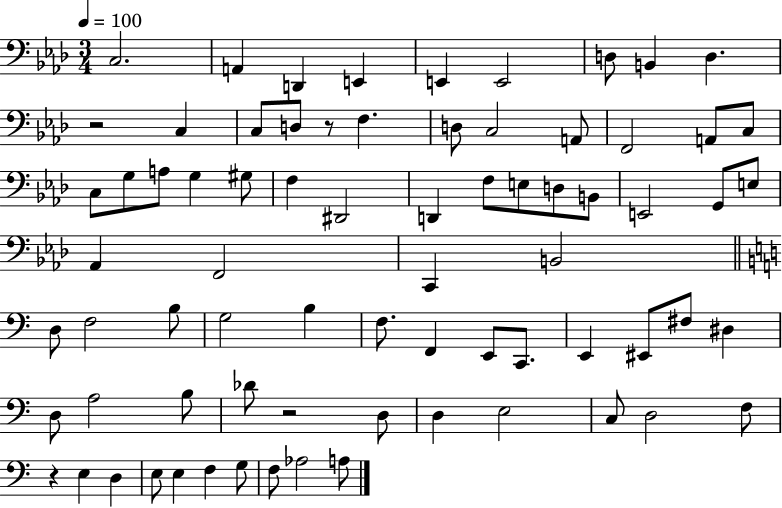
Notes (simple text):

C3/h. A2/q D2/q E2/q E2/q E2/h D3/e B2/q D3/q. R/h C3/q C3/e D3/e R/e F3/q. D3/e C3/h A2/e F2/h A2/e C3/e C3/e G3/e A3/e G3/q G#3/e F3/q D#2/h D2/q F3/e E3/e D3/e B2/e E2/h G2/e E3/e Ab2/q F2/h C2/q B2/h D3/e F3/h B3/e G3/h B3/q F3/e. F2/q E2/e C2/e. E2/q E#2/e F#3/e D#3/q D3/e A3/h B3/e Db4/e R/h D3/e D3/q E3/h C3/e D3/h F3/e R/q E3/q D3/q E3/e E3/q F3/q G3/e F3/e Ab3/h A3/e